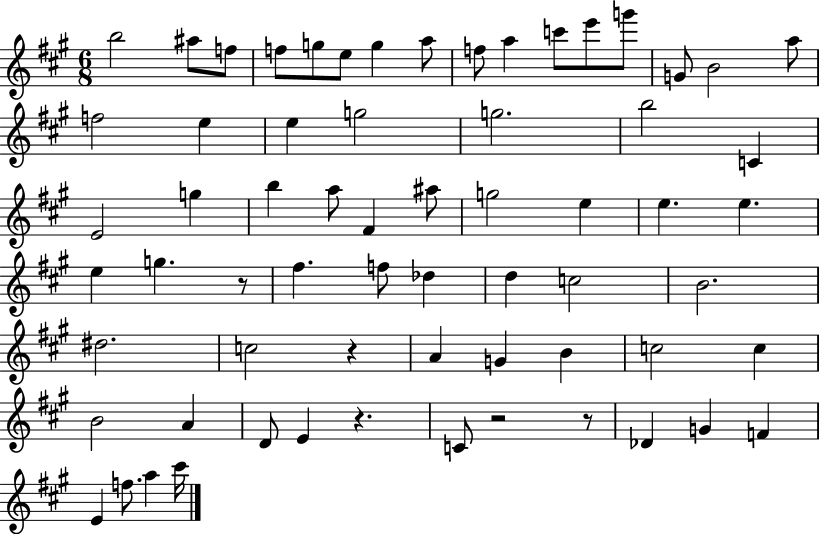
B5/h A#5/e F5/e F5/e G5/e E5/e G5/q A5/e F5/e A5/q C6/e E6/e G6/e G4/e B4/h A5/e F5/h E5/q E5/q G5/h G5/h. B5/h C4/q E4/h G5/q B5/q A5/e F#4/q A#5/e G5/h E5/q E5/q. E5/q. E5/q G5/q. R/e F#5/q. F5/e Db5/q D5/q C5/h B4/h. D#5/h. C5/h R/q A4/q G4/q B4/q C5/h C5/q B4/h A4/q D4/e E4/q R/q. C4/e R/h R/e Db4/q G4/q F4/q E4/q F5/e. A5/q C#6/s